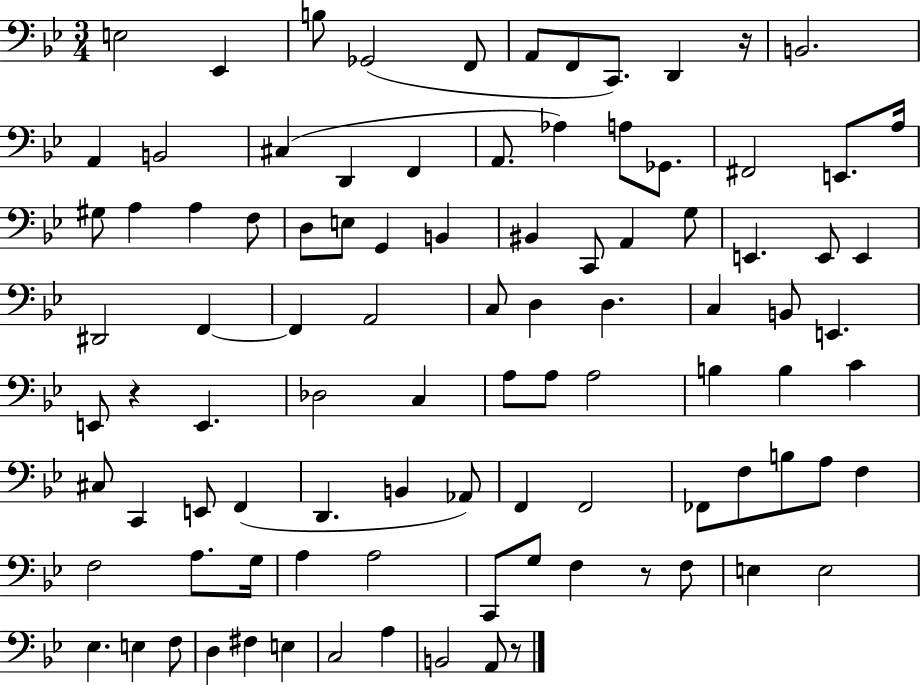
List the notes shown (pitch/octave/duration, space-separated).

E3/h Eb2/q B3/e Gb2/h F2/e A2/e F2/e C2/e. D2/q R/s B2/h. A2/q B2/h C#3/q D2/q F2/q A2/e. Ab3/q A3/e Gb2/e. F#2/h E2/e. A3/s G#3/e A3/q A3/q F3/e D3/e E3/e G2/q B2/q B#2/q C2/e A2/q G3/e E2/q. E2/e E2/q D#2/h F2/q F2/q A2/h C3/e D3/q D3/q. C3/q B2/e E2/q. E2/e R/q E2/q. Db3/h C3/q A3/e A3/e A3/h B3/q B3/q C4/q C#3/e C2/q E2/e F2/q D2/q. B2/q Ab2/e F2/q F2/h Fb2/e F3/e B3/e A3/e F3/q F3/h A3/e. G3/s A3/q A3/h C2/e G3/e F3/q R/e F3/e E3/q E3/h Eb3/q. E3/q F3/e D3/q F#3/q E3/q C3/h A3/q B2/h A2/e R/e